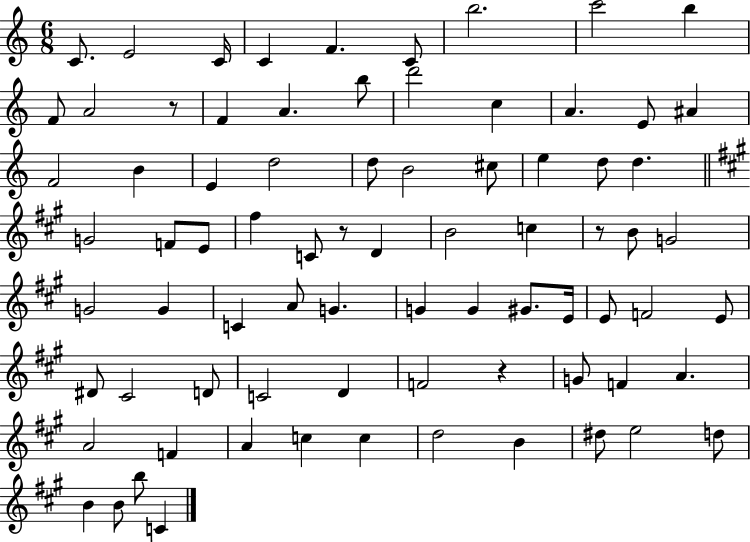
{
  \clef treble
  \numericTimeSignature
  \time 6/8
  \key c \major
  c'8. e'2 c'16 | c'4 f'4. c'8 | b''2. | c'''2 b''4 | \break f'8 a'2 r8 | f'4 a'4. b''8 | d'''2 c''4 | a'4. e'8 ais'4 | \break f'2 b'4 | e'4 d''2 | d''8 b'2 cis''8 | e''4 d''8 d''4. | \break \bar "||" \break \key a \major g'2 f'8 e'8 | fis''4 c'8 r8 d'4 | b'2 c''4 | r8 b'8 g'2 | \break g'2 g'4 | c'4 a'8 g'4. | g'4 g'4 gis'8. e'16 | e'8 f'2 e'8 | \break dis'8 cis'2 d'8 | c'2 d'4 | f'2 r4 | g'8 f'4 a'4. | \break a'2 f'4 | a'4 c''4 c''4 | d''2 b'4 | dis''8 e''2 d''8 | \break b'4 b'8 b''8 c'4 | \bar "|."
}